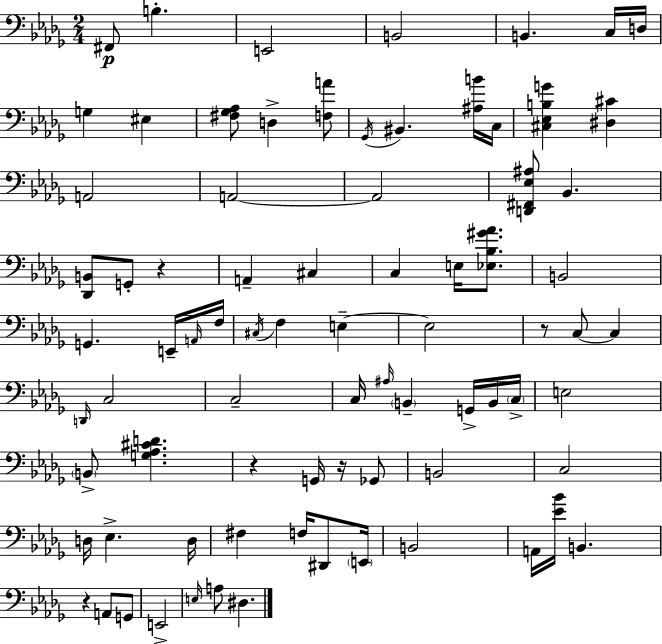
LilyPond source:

{
  \clef bass
  \numericTimeSignature
  \time 2/4
  \key bes \minor
  fis,8\p b4.-. | e,2 | b,2 | b,4. c16 d16 | \break g4 eis4 | <fis ges aes>8 d4-> <f a'>8 | \acciaccatura { ges,16 } bis,4. <ais b'>16 c16 | <cis ees b g'>4 <dis cis'>4 | \break a,2 | a,2~ | a,2 | <d, fis, ees ais>8 bes,4. | \break <des, b,>8 g,8-. r4 | a,4-- cis4 | c4 e16 <ees bes gis' aes'>8. | b,2 | \break g,4. e,16-- \grace { a,16 } f16 | \acciaccatura { cis16 } f4 e4--~ | e2 | r8 c8~ c4 | \break \grace { d,16 } c2 | c2-- | c16 \grace { ais16 } \parenthesize b,4-- g,16-> b,16 \parenthesize c16-> | e2 | \break \parenthesize b,8-> <g aes cis' d'>4. | r4 g,16 r16 ges,8 | b,2 | c2 | \break d16 ees4.-> d16 | fis4 f16 dis,8 \parenthesize e,16 | b,2 | a,16 <ees' bes'>16 b,4. | \break r4 a,8 g,8 | e,2-> | \grace { e16 } a8 dis4. | \bar "|."
}